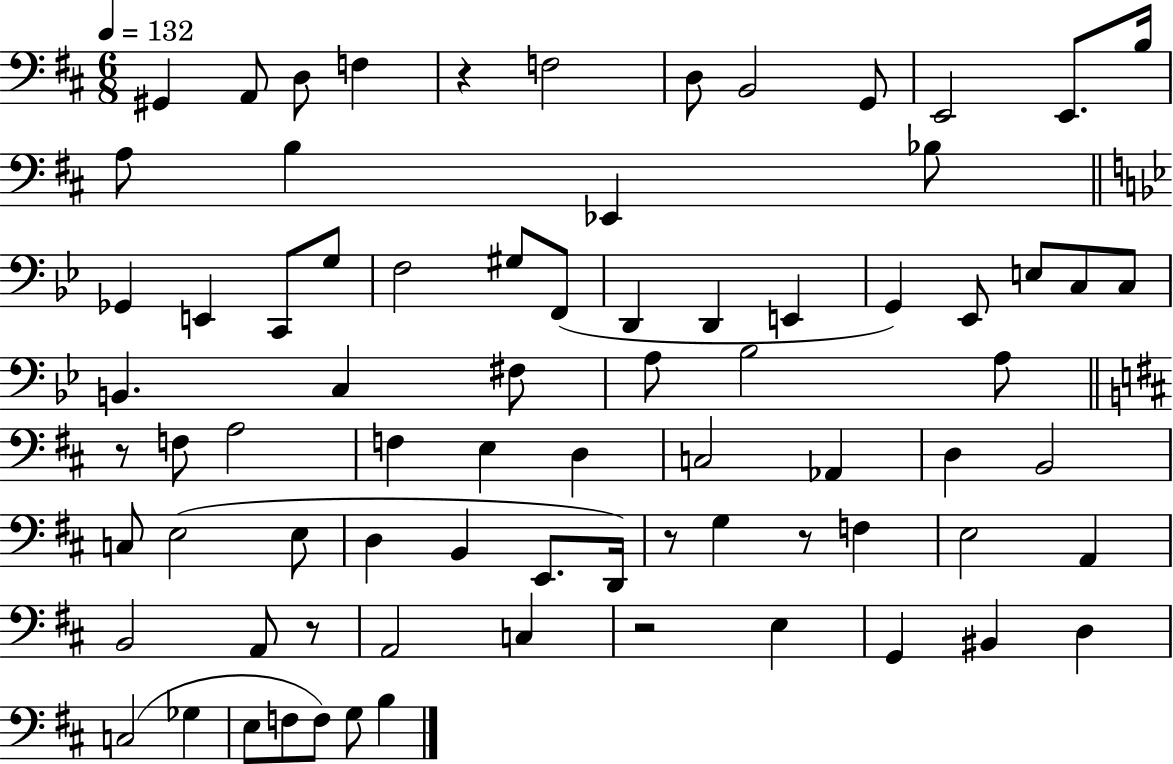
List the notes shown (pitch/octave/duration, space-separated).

G#2/q A2/e D3/e F3/q R/q F3/h D3/e B2/h G2/e E2/h E2/e. B3/s A3/e B3/q Eb2/q Bb3/e Gb2/q E2/q C2/e G3/e F3/h G#3/e F2/e D2/q D2/q E2/q G2/q Eb2/e E3/e C3/e C3/e B2/q. C3/q F#3/e A3/e Bb3/h A3/e R/e F3/e A3/h F3/q E3/q D3/q C3/h Ab2/q D3/q B2/h C3/e E3/h E3/e D3/q B2/q E2/e. D2/s R/e G3/q R/e F3/q E3/h A2/q B2/h A2/e R/e A2/h C3/q R/h E3/q G2/q B#2/q D3/q C3/h Gb3/q E3/e F3/e F3/e G3/e B3/q